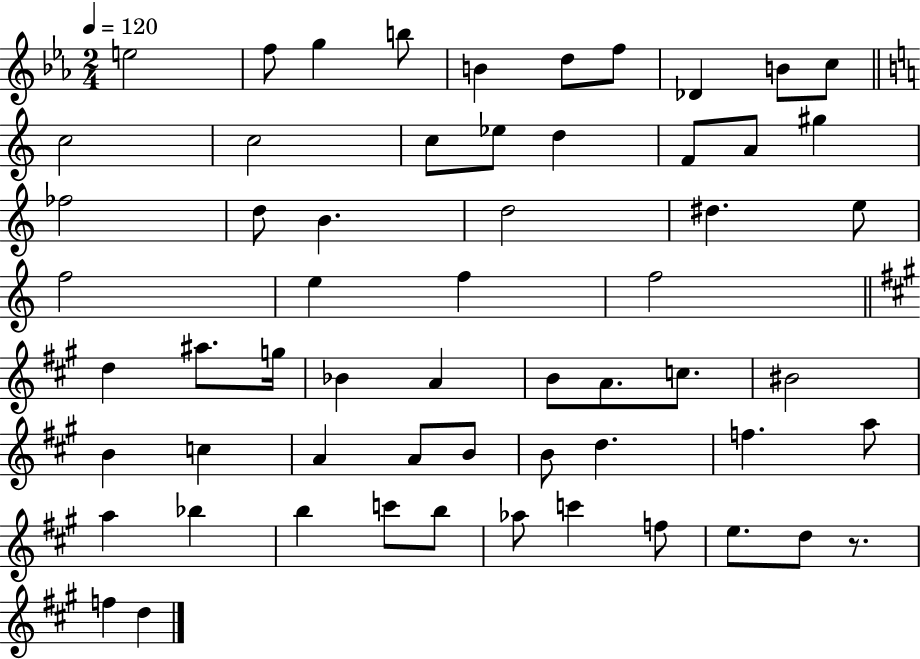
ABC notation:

X:1
T:
M:2/4
L:1/8
Q:1/4=120
K:Eb
=e4 | f g2 =b | =B2 d f | _D2 =B c ||
K:Am
c4 | c4 | c _e d2 | F A ^g2 |
_f4 | d B3 | d4 | ^d3 e |
f4 | e2 f2 | f4 ||
K:A
d2 ^a3/2 =g/2 | _B2 A2 | B A3/2 =c3/2 | ^B4 |
B2 =c2 | A2 A B | B d3 | =f3 a |
a2 _b2 | b2 =c' b | _a =c'2 =f | e3/2 d z3/2 |
=f2 d2 |]